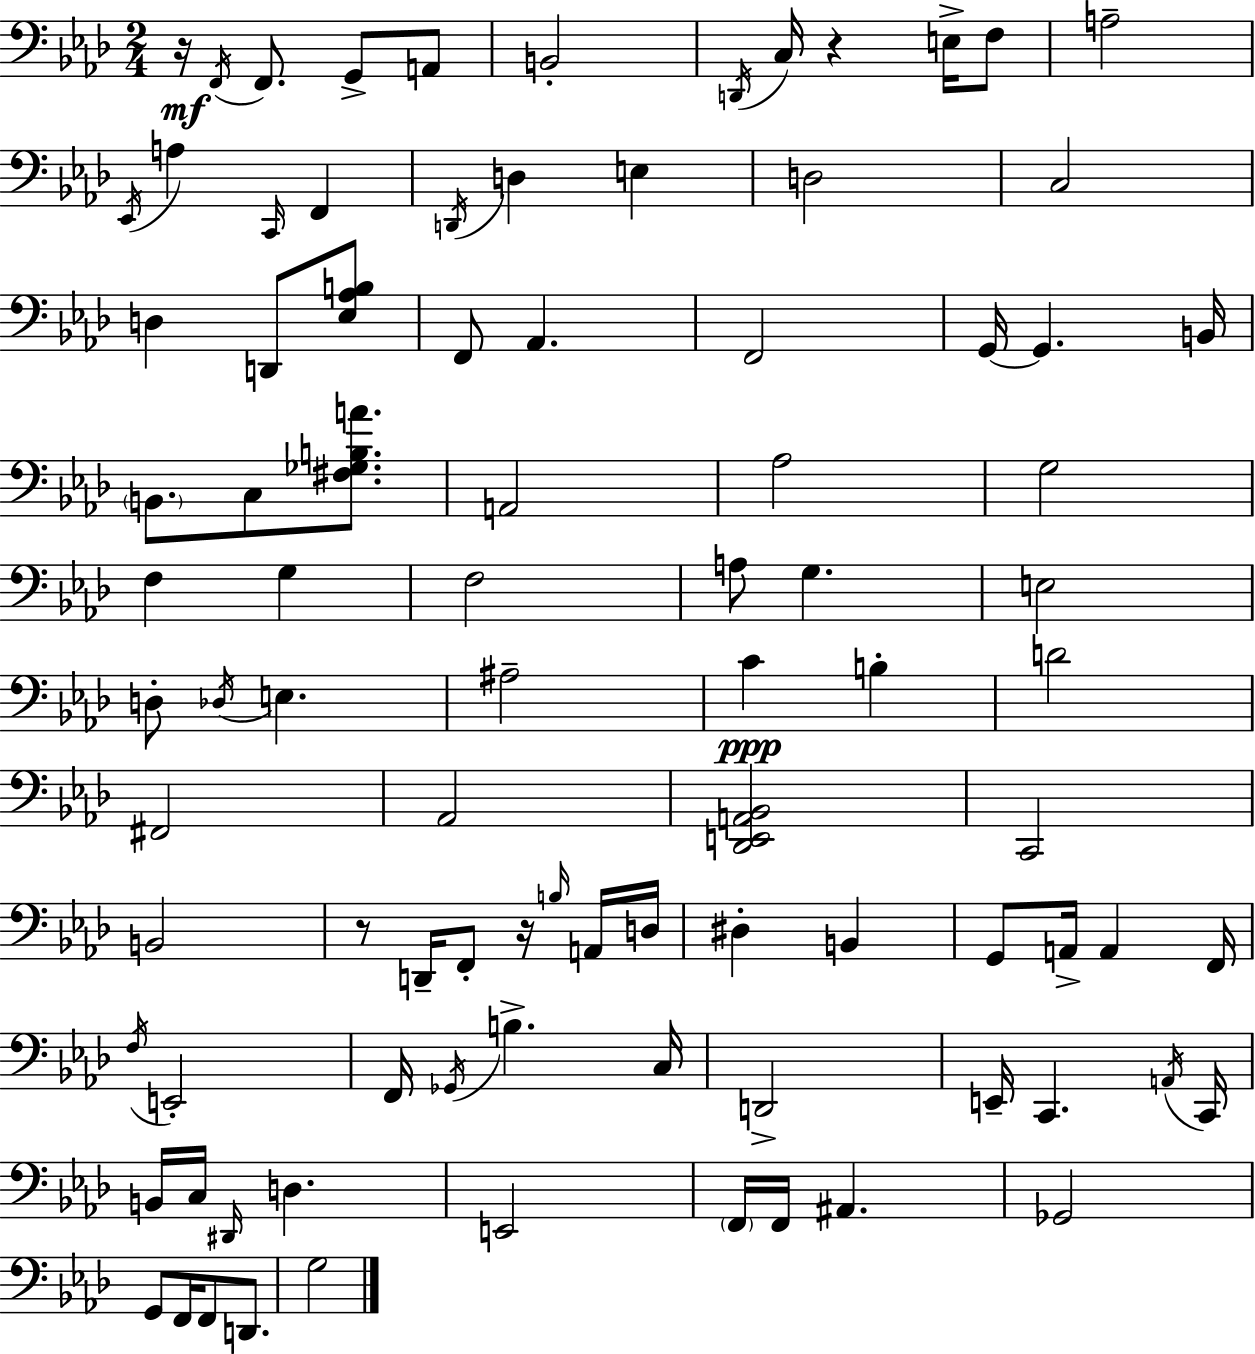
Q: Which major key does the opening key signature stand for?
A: Ab major